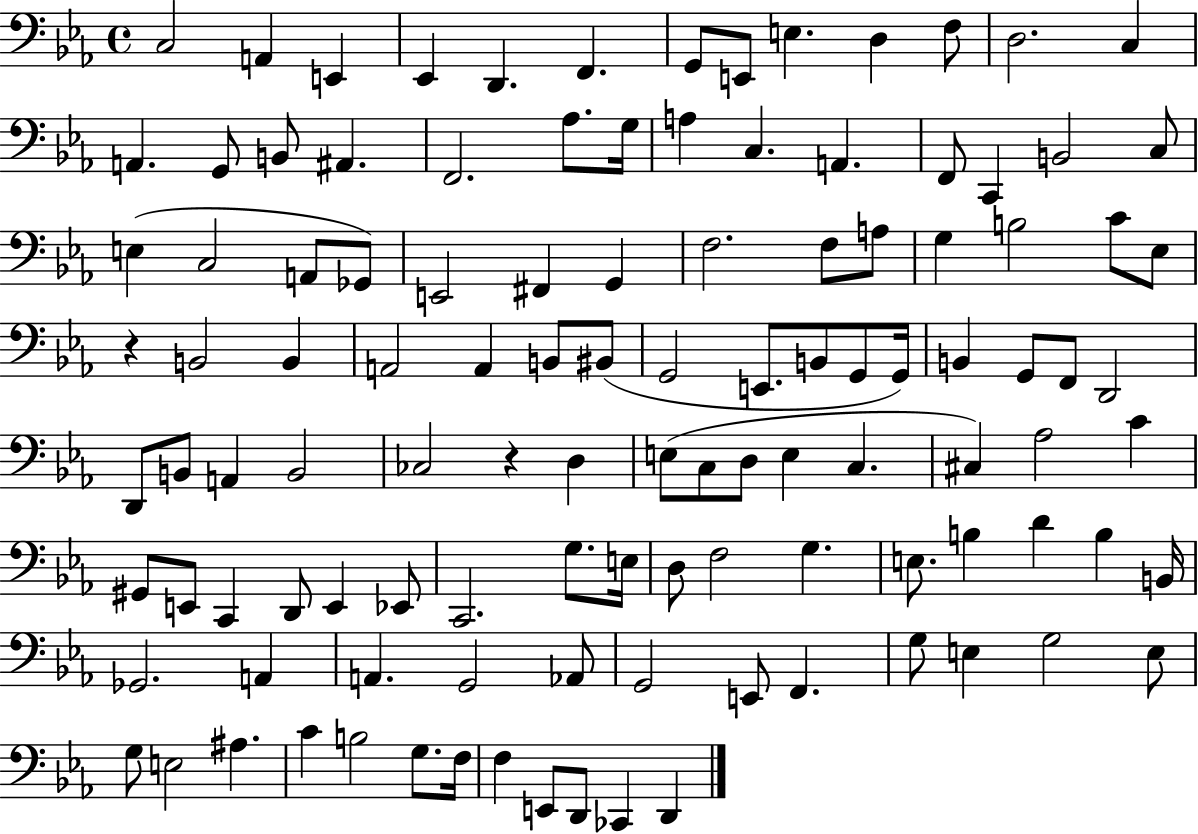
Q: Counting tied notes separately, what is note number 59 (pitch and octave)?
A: A2